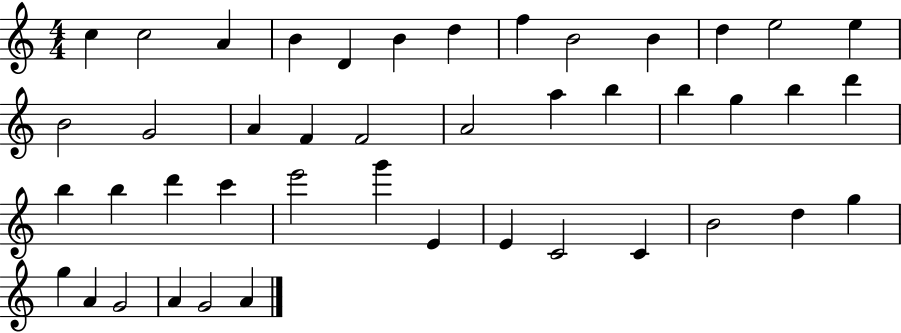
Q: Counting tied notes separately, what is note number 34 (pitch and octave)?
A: C4